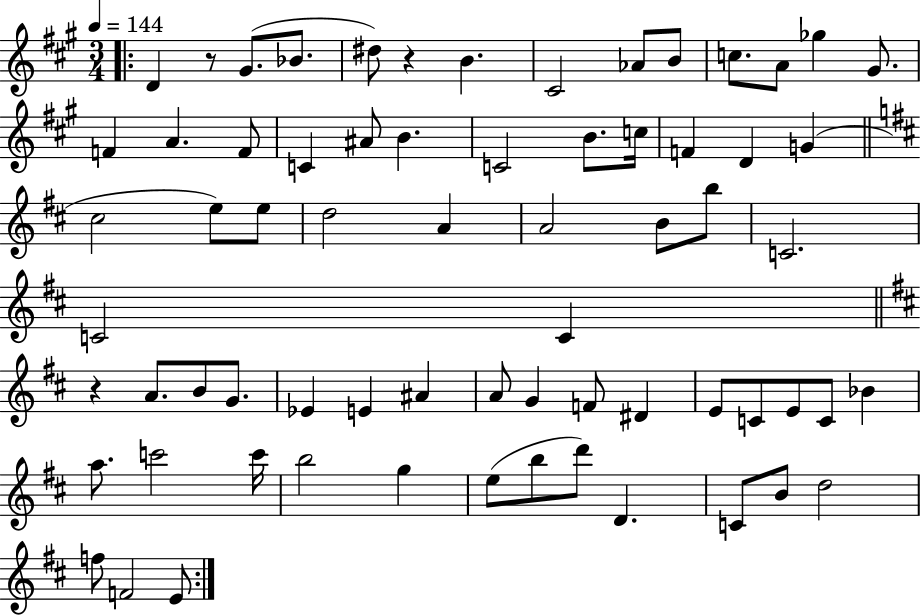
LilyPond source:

{
  \clef treble
  \numericTimeSignature
  \time 3/4
  \key a \major
  \tempo 4 = 144
  \repeat volta 2 { \bar ".|:" d'4 r8 gis'8.( bes'8. | dis''8) r4 b'4. | cis'2 aes'8 b'8 | c''8. a'8 ges''4 gis'8. | \break f'4 a'4. f'8 | c'4 ais'8 b'4. | c'2 b'8. c''16 | f'4 d'4 g'4( | \break \bar "||" \break \key d \major cis''2 e''8) e''8 | d''2 a'4 | a'2 b'8 b''8 | c'2. | \break c'2 c'4 | \bar "||" \break \key d \major r4 a'8. b'8 g'8. | ees'4 e'4 ais'4 | a'8 g'4 f'8 dis'4 | e'8 c'8 e'8 c'8 bes'4 | \break a''8. c'''2 c'''16 | b''2 g''4 | e''8( b''8 d'''8) d'4. | c'8 b'8 d''2 | \break f''8 f'2 e'8 | }
}